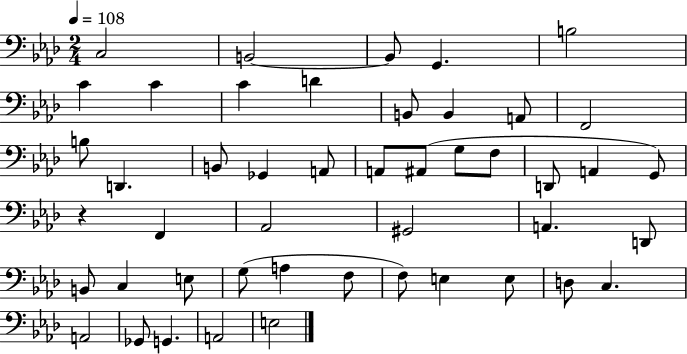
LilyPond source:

{
  \clef bass
  \numericTimeSignature
  \time 2/4
  \key aes \major
  \tempo 4 = 108
  c2 | b,2~ | b,8 g,4. | b2 | \break c'4 c'4 | c'4 d'4 | b,8 b,4 a,8 | f,2 | \break b8 d,4. | b,8 ges,4 a,8 | a,8 ais,8( g8 f8 | d,8 a,4 g,8) | \break r4 f,4 | aes,2 | gis,2 | a,4. d,8 | \break b,8 c4 e8 | g8( a4 f8 | f8) e4 e8 | d8 c4. | \break a,2 | ges,8 g,4. | a,2 | e2 | \break \bar "|."
}